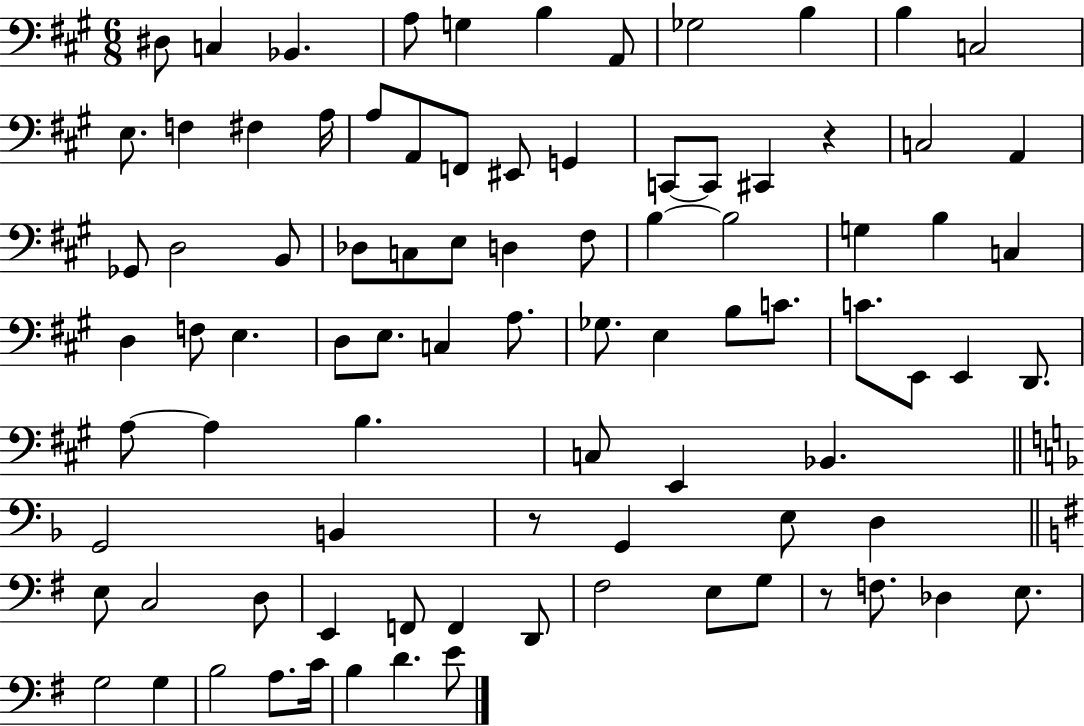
D#3/e C3/q Bb2/q. A3/e G3/q B3/q A2/e Gb3/h B3/q B3/q C3/h E3/e. F3/q F#3/q A3/s A3/e A2/e F2/e E#2/e G2/q C2/e C2/e C#2/q R/q C3/h A2/q Gb2/e D3/h B2/e Db3/e C3/e E3/e D3/q F#3/e B3/q B3/h G3/q B3/q C3/q D3/q F3/e E3/q. D3/e E3/e. C3/q A3/e. Gb3/e. E3/q B3/e C4/e. C4/e. E2/e E2/q D2/e. A3/e A3/q B3/q. C3/e E2/q Bb2/q. G2/h B2/q R/e G2/q E3/e D3/q E3/e C3/h D3/e E2/q F2/e F2/q D2/e F#3/h E3/e G3/e R/e F3/e. Db3/q E3/e. G3/h G3/q B3/h A3/e. C4/s B3/q D4/q. E4/e